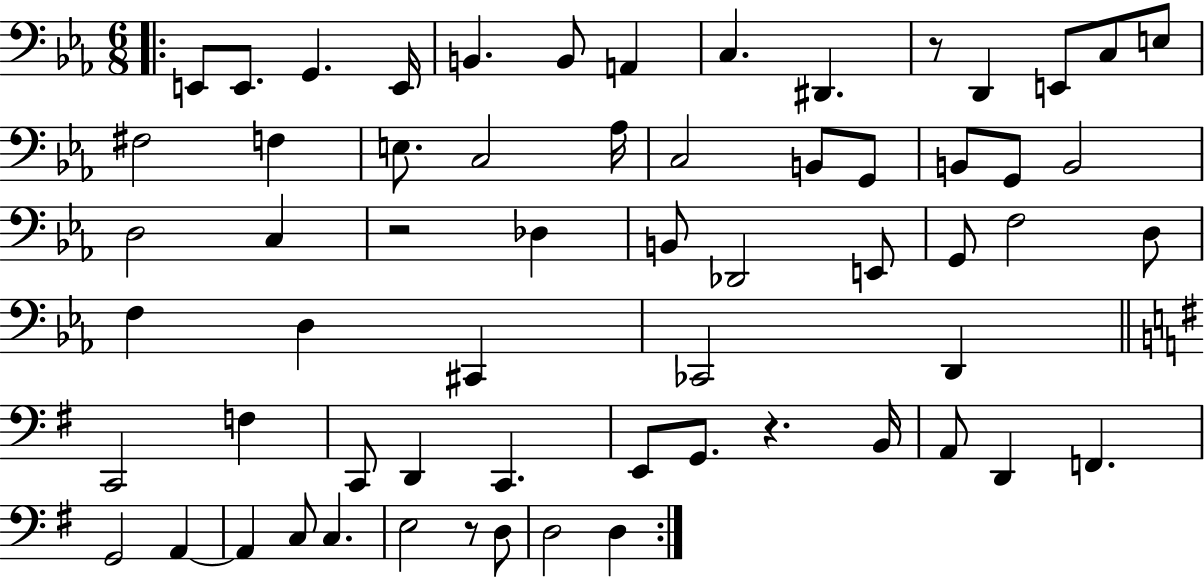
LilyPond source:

{
  \clef bass
  \numericTimeSignature
  \time 6/8
  \key ees \major
  \repeat volta 2 { \bar ".|:" e,8 e,8. g,4. e,16 | b,4. b,8 a,4 | c4. dis,4. | r8 d,4 e,8 c8 e8 | \break fis2 f4 | e8. c2 aes16 | c2 b,8 g,8 | b,8 g,8 b,2 | \break d2 c4 | r2 des4 | b,8 des,2 e,8 | g,8 f2 d8 | \break f4 d4 cis,4 | ces,2 d,4 | \bar "||" \break \key g \major c,2 f4 | c,8 d,4 c,4. | e,8 g,8. r4. b,16 | a,8 d,4 f,4. | \break g,2 a,4~ | a,4 c8 c4. | e2 r8 d8 | d2 d4 | \break }
}